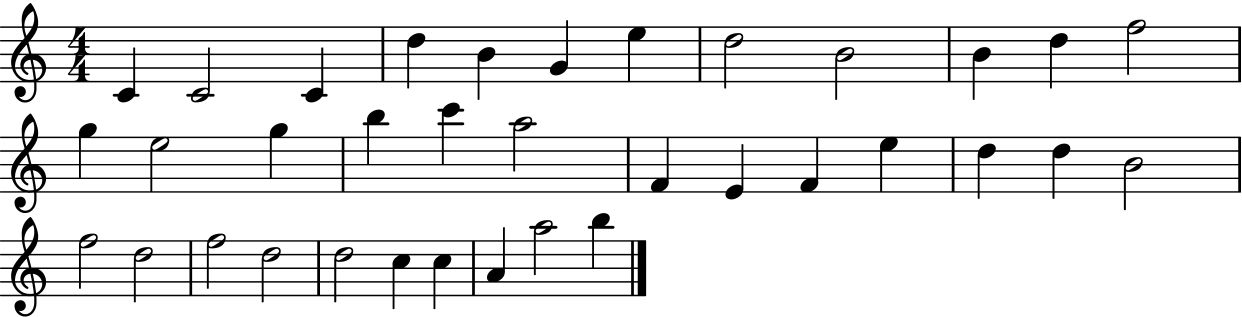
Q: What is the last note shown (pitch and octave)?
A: B5